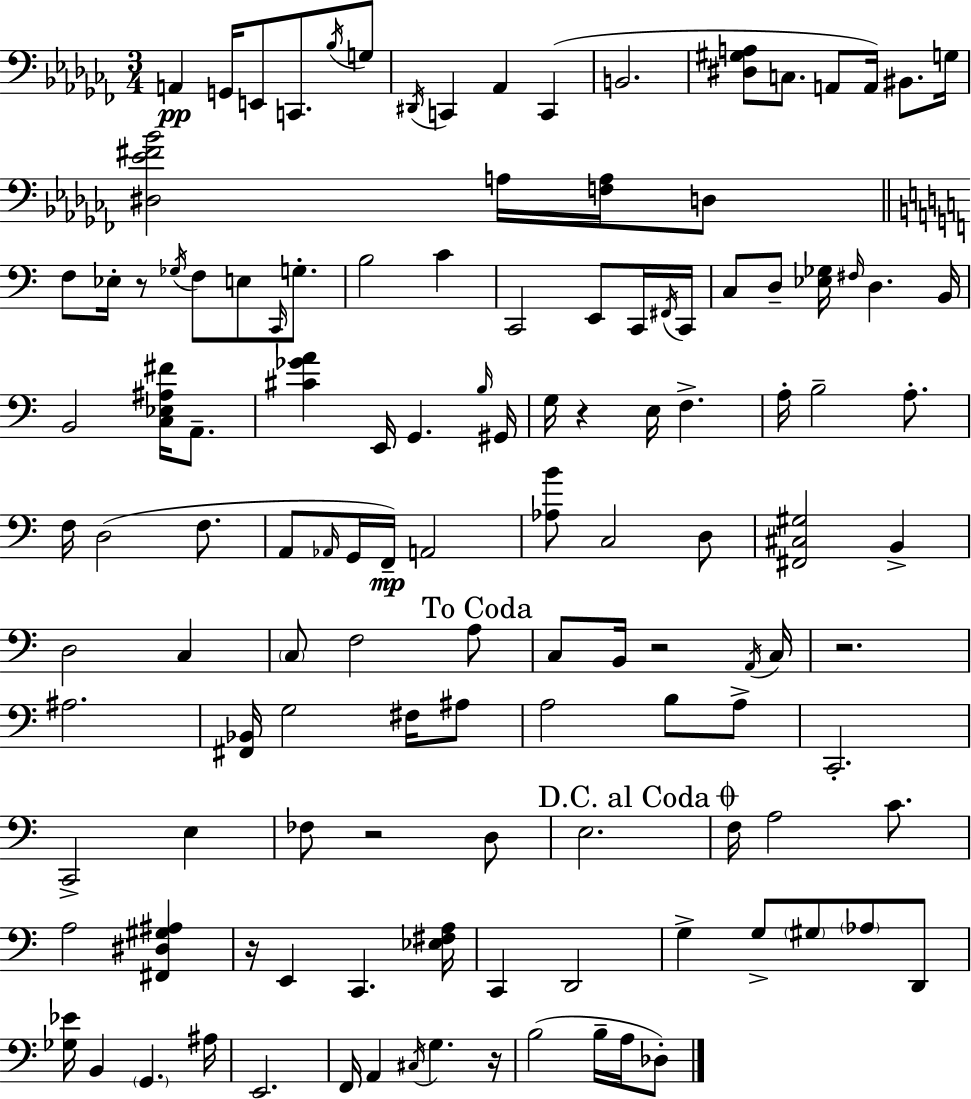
{
  \clef bass
  \numericTimeSignature
  \time 3/4
  \key aes \minor
  a,4\pp g,16 e,8 c,8. \acciaccatura { bes16 } g8 | \acciaccatura { dis,16 } c,4 aes,4 c,4( | b,2. | <dis gis a>8 c8. a,8 a,16) bis,8. g16 | \break <dis ees' fis' bes'>2 a16 <f a>16 d8 | \bar "||" \break \key a \minor f8 ees16-. r8 \acciaccatura { ges16 } f8 e8 \grace { c,16 } g8.-. | b2 c'4 | c,2 e,8 c,16 \acciaccatura { fis,16 } c,16 | c8 d8-- <ees ges>16 \grace { fis16 } d4. b,16 | \break b,2 <c ees ais fis'>16 a,8.-- | <cis' ges' a'>4 e,16 g,4. \grace { b16 } gis,16 | g16 r4 e16 f4.-> | a16-. b2-- a8.-. | \break f16 d2( f8. | a,8 \grace { aes,16 } g,16 f,16--\mp) a,2 | <aes b'>8 c2 d8 | <fis, cis gis>2 b,4-> | \break d2 c4 | \parenthesize c8 f2 a8 | \once \override Score.RehearsalMark.break-visibility = #begin-of-line-invisible \once \override Score.RehearsalMark.self-alignment-X = #RIGHT \mark "To Coda" c8 b,16 r2 \acciaccatura { a,16 } c16 | r2. | \break ais2. | <fis, bes,>16 g2 fis16 ais8 | a2 b8 a8-> | c,2.-. | \break c,2-> e4 | fes8 r2 d8 | e2. | \once \override Score.RehearsalMark.break-visibility = #begin-of-line-invisible \once \override Score.RehearsalMark.self-alignment-X = #RIGHT \mark "D.C. al Coda" <>^\markup { \musicglyph "scripts.coda" } f16 a2 c'8. | \break a2 <fis, dis gis ais>4 | r16 e,4 c,4. <ees fis a>16 | c,4 d,2 | g4-> g8-> \parenthesize gis8 \parenthesize aes8 d,8 | \break <ges ees'>16 b,4 \parenthesize g,4. ais16 | e,2. | f,16 a,4 \acciaccatura { cis16 } g4. r16 | b2( b16-- a16 des8-.) | \break \bar "|."
}